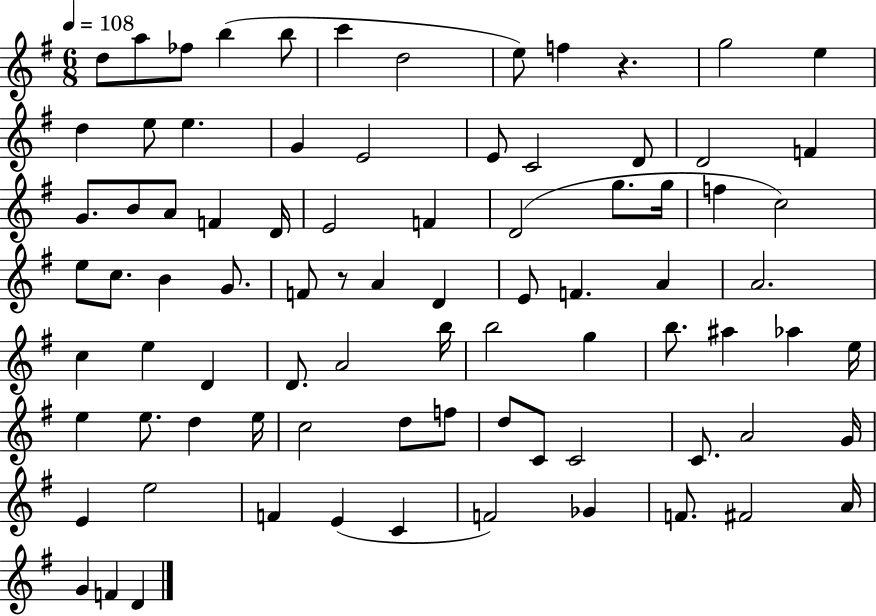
{
  \clef treble
  \numericTimeSignature
  \time 6/8
  \key g \major
  \tempo 4 = 108
  d''8 a''8 fes''8 b''4( b''8 | c'''4 d''2 | e''8) f''4 r4. | g''2 e''4 | \break d''4 e''8 e''4. | g'4 e'2 | e'8 c'2 d'8 | d'2 f'4 | \break g'8. b'8 a'8 f'4 d'16 | e'2 f'4 | d'2( g''8. g''16 | f''4 c''2) | \break e''8 c''8. b'4 g'8. | f'8 r8 a'4 d'4 | e'8 f'4. a'4 | a'2. | \break c''4 e''4 d'4 | d'8. a'2 b''16 | b''2 g''4 | b''8. ais''4 aes''4 e''16 | \break e''4 e''8. d''4 e''16 | c''2 d''8 f''8 | d''8 c'8 c'2 | c'8. a'2 g'16 | \break e'4 e''2 | f'4 e'4( c'4 | f'2) ges'4 | f'8. fis'2 a'16 | \break g'4 f'4 d'4 | \bar "|."
}